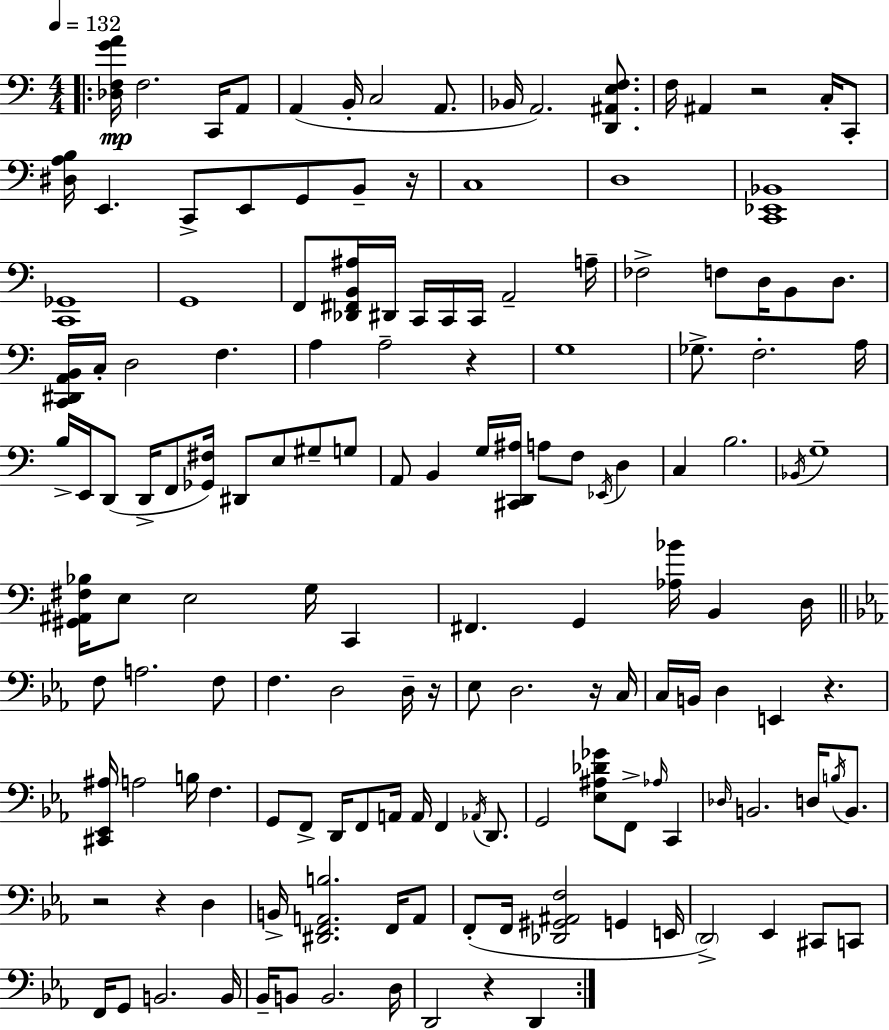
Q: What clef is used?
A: bass